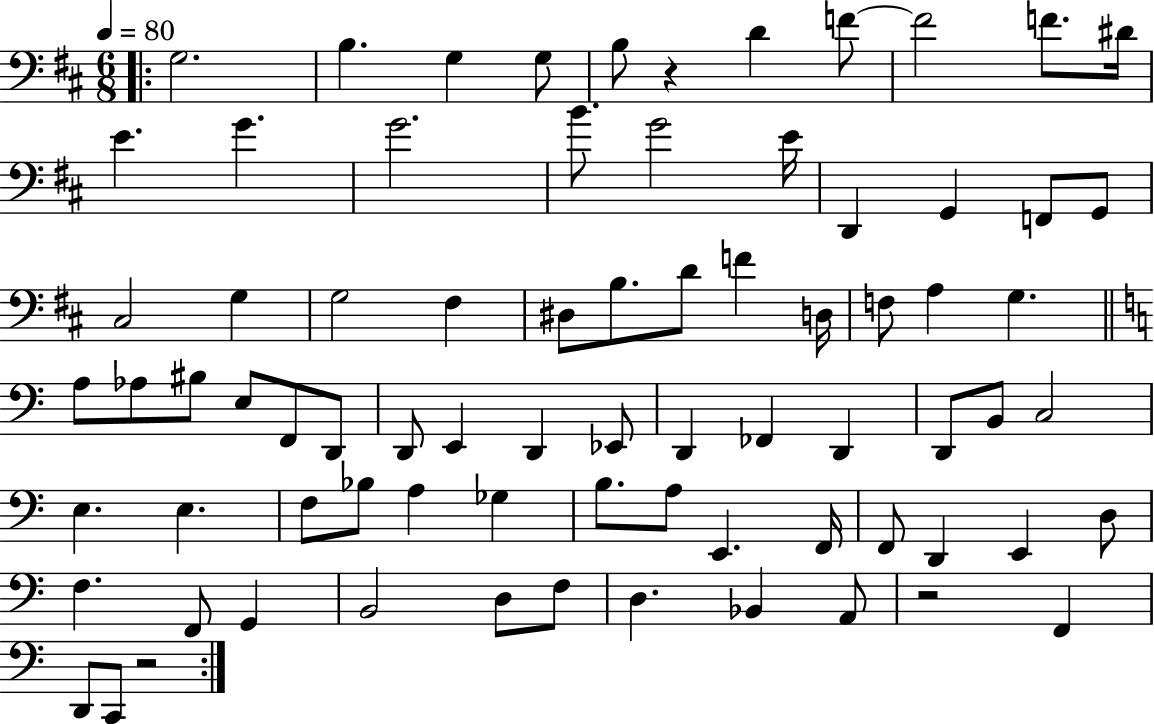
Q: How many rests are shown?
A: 3